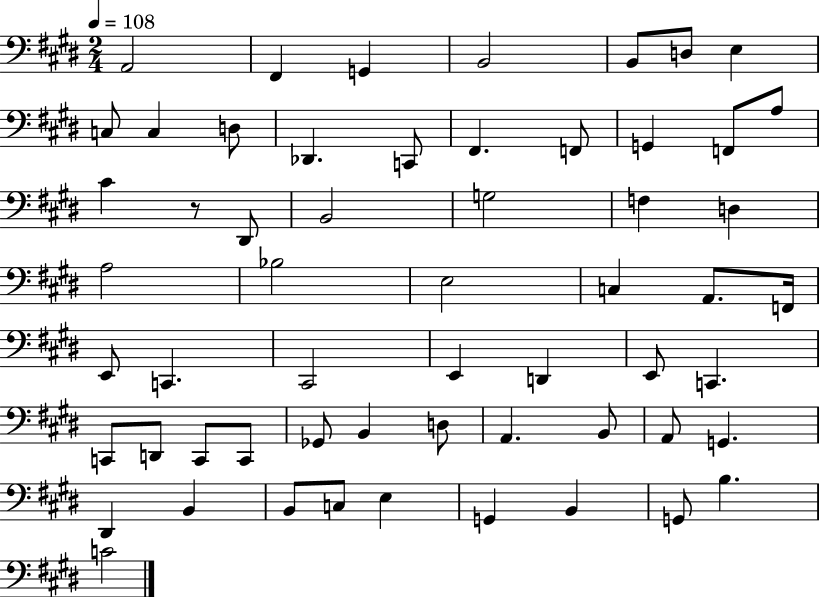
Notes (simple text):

A2/h F#2/q G2/q B2/h B2/e D3/e E3/q C3/e C3/q D3/e Db2/q. C2/e F#2/q. F2/e G2/q F2/e A3/e C#4/q R/e D#2/e B2/h G3/h F3/q D3/q A3/h Bb3/h E3/h C3/q A2/e. F2/s E2/e C2/q. C#2/h E2/q D2/q E2/e C2/q. C2/e D2/e C2/e C2/e Gb2/e B2/q D3/e A2/q. B2/e A2/e G2/q. D#2/q B2/q B2/e C3/e E3/q G2/q B2/q G2/e B3/q. C4/h